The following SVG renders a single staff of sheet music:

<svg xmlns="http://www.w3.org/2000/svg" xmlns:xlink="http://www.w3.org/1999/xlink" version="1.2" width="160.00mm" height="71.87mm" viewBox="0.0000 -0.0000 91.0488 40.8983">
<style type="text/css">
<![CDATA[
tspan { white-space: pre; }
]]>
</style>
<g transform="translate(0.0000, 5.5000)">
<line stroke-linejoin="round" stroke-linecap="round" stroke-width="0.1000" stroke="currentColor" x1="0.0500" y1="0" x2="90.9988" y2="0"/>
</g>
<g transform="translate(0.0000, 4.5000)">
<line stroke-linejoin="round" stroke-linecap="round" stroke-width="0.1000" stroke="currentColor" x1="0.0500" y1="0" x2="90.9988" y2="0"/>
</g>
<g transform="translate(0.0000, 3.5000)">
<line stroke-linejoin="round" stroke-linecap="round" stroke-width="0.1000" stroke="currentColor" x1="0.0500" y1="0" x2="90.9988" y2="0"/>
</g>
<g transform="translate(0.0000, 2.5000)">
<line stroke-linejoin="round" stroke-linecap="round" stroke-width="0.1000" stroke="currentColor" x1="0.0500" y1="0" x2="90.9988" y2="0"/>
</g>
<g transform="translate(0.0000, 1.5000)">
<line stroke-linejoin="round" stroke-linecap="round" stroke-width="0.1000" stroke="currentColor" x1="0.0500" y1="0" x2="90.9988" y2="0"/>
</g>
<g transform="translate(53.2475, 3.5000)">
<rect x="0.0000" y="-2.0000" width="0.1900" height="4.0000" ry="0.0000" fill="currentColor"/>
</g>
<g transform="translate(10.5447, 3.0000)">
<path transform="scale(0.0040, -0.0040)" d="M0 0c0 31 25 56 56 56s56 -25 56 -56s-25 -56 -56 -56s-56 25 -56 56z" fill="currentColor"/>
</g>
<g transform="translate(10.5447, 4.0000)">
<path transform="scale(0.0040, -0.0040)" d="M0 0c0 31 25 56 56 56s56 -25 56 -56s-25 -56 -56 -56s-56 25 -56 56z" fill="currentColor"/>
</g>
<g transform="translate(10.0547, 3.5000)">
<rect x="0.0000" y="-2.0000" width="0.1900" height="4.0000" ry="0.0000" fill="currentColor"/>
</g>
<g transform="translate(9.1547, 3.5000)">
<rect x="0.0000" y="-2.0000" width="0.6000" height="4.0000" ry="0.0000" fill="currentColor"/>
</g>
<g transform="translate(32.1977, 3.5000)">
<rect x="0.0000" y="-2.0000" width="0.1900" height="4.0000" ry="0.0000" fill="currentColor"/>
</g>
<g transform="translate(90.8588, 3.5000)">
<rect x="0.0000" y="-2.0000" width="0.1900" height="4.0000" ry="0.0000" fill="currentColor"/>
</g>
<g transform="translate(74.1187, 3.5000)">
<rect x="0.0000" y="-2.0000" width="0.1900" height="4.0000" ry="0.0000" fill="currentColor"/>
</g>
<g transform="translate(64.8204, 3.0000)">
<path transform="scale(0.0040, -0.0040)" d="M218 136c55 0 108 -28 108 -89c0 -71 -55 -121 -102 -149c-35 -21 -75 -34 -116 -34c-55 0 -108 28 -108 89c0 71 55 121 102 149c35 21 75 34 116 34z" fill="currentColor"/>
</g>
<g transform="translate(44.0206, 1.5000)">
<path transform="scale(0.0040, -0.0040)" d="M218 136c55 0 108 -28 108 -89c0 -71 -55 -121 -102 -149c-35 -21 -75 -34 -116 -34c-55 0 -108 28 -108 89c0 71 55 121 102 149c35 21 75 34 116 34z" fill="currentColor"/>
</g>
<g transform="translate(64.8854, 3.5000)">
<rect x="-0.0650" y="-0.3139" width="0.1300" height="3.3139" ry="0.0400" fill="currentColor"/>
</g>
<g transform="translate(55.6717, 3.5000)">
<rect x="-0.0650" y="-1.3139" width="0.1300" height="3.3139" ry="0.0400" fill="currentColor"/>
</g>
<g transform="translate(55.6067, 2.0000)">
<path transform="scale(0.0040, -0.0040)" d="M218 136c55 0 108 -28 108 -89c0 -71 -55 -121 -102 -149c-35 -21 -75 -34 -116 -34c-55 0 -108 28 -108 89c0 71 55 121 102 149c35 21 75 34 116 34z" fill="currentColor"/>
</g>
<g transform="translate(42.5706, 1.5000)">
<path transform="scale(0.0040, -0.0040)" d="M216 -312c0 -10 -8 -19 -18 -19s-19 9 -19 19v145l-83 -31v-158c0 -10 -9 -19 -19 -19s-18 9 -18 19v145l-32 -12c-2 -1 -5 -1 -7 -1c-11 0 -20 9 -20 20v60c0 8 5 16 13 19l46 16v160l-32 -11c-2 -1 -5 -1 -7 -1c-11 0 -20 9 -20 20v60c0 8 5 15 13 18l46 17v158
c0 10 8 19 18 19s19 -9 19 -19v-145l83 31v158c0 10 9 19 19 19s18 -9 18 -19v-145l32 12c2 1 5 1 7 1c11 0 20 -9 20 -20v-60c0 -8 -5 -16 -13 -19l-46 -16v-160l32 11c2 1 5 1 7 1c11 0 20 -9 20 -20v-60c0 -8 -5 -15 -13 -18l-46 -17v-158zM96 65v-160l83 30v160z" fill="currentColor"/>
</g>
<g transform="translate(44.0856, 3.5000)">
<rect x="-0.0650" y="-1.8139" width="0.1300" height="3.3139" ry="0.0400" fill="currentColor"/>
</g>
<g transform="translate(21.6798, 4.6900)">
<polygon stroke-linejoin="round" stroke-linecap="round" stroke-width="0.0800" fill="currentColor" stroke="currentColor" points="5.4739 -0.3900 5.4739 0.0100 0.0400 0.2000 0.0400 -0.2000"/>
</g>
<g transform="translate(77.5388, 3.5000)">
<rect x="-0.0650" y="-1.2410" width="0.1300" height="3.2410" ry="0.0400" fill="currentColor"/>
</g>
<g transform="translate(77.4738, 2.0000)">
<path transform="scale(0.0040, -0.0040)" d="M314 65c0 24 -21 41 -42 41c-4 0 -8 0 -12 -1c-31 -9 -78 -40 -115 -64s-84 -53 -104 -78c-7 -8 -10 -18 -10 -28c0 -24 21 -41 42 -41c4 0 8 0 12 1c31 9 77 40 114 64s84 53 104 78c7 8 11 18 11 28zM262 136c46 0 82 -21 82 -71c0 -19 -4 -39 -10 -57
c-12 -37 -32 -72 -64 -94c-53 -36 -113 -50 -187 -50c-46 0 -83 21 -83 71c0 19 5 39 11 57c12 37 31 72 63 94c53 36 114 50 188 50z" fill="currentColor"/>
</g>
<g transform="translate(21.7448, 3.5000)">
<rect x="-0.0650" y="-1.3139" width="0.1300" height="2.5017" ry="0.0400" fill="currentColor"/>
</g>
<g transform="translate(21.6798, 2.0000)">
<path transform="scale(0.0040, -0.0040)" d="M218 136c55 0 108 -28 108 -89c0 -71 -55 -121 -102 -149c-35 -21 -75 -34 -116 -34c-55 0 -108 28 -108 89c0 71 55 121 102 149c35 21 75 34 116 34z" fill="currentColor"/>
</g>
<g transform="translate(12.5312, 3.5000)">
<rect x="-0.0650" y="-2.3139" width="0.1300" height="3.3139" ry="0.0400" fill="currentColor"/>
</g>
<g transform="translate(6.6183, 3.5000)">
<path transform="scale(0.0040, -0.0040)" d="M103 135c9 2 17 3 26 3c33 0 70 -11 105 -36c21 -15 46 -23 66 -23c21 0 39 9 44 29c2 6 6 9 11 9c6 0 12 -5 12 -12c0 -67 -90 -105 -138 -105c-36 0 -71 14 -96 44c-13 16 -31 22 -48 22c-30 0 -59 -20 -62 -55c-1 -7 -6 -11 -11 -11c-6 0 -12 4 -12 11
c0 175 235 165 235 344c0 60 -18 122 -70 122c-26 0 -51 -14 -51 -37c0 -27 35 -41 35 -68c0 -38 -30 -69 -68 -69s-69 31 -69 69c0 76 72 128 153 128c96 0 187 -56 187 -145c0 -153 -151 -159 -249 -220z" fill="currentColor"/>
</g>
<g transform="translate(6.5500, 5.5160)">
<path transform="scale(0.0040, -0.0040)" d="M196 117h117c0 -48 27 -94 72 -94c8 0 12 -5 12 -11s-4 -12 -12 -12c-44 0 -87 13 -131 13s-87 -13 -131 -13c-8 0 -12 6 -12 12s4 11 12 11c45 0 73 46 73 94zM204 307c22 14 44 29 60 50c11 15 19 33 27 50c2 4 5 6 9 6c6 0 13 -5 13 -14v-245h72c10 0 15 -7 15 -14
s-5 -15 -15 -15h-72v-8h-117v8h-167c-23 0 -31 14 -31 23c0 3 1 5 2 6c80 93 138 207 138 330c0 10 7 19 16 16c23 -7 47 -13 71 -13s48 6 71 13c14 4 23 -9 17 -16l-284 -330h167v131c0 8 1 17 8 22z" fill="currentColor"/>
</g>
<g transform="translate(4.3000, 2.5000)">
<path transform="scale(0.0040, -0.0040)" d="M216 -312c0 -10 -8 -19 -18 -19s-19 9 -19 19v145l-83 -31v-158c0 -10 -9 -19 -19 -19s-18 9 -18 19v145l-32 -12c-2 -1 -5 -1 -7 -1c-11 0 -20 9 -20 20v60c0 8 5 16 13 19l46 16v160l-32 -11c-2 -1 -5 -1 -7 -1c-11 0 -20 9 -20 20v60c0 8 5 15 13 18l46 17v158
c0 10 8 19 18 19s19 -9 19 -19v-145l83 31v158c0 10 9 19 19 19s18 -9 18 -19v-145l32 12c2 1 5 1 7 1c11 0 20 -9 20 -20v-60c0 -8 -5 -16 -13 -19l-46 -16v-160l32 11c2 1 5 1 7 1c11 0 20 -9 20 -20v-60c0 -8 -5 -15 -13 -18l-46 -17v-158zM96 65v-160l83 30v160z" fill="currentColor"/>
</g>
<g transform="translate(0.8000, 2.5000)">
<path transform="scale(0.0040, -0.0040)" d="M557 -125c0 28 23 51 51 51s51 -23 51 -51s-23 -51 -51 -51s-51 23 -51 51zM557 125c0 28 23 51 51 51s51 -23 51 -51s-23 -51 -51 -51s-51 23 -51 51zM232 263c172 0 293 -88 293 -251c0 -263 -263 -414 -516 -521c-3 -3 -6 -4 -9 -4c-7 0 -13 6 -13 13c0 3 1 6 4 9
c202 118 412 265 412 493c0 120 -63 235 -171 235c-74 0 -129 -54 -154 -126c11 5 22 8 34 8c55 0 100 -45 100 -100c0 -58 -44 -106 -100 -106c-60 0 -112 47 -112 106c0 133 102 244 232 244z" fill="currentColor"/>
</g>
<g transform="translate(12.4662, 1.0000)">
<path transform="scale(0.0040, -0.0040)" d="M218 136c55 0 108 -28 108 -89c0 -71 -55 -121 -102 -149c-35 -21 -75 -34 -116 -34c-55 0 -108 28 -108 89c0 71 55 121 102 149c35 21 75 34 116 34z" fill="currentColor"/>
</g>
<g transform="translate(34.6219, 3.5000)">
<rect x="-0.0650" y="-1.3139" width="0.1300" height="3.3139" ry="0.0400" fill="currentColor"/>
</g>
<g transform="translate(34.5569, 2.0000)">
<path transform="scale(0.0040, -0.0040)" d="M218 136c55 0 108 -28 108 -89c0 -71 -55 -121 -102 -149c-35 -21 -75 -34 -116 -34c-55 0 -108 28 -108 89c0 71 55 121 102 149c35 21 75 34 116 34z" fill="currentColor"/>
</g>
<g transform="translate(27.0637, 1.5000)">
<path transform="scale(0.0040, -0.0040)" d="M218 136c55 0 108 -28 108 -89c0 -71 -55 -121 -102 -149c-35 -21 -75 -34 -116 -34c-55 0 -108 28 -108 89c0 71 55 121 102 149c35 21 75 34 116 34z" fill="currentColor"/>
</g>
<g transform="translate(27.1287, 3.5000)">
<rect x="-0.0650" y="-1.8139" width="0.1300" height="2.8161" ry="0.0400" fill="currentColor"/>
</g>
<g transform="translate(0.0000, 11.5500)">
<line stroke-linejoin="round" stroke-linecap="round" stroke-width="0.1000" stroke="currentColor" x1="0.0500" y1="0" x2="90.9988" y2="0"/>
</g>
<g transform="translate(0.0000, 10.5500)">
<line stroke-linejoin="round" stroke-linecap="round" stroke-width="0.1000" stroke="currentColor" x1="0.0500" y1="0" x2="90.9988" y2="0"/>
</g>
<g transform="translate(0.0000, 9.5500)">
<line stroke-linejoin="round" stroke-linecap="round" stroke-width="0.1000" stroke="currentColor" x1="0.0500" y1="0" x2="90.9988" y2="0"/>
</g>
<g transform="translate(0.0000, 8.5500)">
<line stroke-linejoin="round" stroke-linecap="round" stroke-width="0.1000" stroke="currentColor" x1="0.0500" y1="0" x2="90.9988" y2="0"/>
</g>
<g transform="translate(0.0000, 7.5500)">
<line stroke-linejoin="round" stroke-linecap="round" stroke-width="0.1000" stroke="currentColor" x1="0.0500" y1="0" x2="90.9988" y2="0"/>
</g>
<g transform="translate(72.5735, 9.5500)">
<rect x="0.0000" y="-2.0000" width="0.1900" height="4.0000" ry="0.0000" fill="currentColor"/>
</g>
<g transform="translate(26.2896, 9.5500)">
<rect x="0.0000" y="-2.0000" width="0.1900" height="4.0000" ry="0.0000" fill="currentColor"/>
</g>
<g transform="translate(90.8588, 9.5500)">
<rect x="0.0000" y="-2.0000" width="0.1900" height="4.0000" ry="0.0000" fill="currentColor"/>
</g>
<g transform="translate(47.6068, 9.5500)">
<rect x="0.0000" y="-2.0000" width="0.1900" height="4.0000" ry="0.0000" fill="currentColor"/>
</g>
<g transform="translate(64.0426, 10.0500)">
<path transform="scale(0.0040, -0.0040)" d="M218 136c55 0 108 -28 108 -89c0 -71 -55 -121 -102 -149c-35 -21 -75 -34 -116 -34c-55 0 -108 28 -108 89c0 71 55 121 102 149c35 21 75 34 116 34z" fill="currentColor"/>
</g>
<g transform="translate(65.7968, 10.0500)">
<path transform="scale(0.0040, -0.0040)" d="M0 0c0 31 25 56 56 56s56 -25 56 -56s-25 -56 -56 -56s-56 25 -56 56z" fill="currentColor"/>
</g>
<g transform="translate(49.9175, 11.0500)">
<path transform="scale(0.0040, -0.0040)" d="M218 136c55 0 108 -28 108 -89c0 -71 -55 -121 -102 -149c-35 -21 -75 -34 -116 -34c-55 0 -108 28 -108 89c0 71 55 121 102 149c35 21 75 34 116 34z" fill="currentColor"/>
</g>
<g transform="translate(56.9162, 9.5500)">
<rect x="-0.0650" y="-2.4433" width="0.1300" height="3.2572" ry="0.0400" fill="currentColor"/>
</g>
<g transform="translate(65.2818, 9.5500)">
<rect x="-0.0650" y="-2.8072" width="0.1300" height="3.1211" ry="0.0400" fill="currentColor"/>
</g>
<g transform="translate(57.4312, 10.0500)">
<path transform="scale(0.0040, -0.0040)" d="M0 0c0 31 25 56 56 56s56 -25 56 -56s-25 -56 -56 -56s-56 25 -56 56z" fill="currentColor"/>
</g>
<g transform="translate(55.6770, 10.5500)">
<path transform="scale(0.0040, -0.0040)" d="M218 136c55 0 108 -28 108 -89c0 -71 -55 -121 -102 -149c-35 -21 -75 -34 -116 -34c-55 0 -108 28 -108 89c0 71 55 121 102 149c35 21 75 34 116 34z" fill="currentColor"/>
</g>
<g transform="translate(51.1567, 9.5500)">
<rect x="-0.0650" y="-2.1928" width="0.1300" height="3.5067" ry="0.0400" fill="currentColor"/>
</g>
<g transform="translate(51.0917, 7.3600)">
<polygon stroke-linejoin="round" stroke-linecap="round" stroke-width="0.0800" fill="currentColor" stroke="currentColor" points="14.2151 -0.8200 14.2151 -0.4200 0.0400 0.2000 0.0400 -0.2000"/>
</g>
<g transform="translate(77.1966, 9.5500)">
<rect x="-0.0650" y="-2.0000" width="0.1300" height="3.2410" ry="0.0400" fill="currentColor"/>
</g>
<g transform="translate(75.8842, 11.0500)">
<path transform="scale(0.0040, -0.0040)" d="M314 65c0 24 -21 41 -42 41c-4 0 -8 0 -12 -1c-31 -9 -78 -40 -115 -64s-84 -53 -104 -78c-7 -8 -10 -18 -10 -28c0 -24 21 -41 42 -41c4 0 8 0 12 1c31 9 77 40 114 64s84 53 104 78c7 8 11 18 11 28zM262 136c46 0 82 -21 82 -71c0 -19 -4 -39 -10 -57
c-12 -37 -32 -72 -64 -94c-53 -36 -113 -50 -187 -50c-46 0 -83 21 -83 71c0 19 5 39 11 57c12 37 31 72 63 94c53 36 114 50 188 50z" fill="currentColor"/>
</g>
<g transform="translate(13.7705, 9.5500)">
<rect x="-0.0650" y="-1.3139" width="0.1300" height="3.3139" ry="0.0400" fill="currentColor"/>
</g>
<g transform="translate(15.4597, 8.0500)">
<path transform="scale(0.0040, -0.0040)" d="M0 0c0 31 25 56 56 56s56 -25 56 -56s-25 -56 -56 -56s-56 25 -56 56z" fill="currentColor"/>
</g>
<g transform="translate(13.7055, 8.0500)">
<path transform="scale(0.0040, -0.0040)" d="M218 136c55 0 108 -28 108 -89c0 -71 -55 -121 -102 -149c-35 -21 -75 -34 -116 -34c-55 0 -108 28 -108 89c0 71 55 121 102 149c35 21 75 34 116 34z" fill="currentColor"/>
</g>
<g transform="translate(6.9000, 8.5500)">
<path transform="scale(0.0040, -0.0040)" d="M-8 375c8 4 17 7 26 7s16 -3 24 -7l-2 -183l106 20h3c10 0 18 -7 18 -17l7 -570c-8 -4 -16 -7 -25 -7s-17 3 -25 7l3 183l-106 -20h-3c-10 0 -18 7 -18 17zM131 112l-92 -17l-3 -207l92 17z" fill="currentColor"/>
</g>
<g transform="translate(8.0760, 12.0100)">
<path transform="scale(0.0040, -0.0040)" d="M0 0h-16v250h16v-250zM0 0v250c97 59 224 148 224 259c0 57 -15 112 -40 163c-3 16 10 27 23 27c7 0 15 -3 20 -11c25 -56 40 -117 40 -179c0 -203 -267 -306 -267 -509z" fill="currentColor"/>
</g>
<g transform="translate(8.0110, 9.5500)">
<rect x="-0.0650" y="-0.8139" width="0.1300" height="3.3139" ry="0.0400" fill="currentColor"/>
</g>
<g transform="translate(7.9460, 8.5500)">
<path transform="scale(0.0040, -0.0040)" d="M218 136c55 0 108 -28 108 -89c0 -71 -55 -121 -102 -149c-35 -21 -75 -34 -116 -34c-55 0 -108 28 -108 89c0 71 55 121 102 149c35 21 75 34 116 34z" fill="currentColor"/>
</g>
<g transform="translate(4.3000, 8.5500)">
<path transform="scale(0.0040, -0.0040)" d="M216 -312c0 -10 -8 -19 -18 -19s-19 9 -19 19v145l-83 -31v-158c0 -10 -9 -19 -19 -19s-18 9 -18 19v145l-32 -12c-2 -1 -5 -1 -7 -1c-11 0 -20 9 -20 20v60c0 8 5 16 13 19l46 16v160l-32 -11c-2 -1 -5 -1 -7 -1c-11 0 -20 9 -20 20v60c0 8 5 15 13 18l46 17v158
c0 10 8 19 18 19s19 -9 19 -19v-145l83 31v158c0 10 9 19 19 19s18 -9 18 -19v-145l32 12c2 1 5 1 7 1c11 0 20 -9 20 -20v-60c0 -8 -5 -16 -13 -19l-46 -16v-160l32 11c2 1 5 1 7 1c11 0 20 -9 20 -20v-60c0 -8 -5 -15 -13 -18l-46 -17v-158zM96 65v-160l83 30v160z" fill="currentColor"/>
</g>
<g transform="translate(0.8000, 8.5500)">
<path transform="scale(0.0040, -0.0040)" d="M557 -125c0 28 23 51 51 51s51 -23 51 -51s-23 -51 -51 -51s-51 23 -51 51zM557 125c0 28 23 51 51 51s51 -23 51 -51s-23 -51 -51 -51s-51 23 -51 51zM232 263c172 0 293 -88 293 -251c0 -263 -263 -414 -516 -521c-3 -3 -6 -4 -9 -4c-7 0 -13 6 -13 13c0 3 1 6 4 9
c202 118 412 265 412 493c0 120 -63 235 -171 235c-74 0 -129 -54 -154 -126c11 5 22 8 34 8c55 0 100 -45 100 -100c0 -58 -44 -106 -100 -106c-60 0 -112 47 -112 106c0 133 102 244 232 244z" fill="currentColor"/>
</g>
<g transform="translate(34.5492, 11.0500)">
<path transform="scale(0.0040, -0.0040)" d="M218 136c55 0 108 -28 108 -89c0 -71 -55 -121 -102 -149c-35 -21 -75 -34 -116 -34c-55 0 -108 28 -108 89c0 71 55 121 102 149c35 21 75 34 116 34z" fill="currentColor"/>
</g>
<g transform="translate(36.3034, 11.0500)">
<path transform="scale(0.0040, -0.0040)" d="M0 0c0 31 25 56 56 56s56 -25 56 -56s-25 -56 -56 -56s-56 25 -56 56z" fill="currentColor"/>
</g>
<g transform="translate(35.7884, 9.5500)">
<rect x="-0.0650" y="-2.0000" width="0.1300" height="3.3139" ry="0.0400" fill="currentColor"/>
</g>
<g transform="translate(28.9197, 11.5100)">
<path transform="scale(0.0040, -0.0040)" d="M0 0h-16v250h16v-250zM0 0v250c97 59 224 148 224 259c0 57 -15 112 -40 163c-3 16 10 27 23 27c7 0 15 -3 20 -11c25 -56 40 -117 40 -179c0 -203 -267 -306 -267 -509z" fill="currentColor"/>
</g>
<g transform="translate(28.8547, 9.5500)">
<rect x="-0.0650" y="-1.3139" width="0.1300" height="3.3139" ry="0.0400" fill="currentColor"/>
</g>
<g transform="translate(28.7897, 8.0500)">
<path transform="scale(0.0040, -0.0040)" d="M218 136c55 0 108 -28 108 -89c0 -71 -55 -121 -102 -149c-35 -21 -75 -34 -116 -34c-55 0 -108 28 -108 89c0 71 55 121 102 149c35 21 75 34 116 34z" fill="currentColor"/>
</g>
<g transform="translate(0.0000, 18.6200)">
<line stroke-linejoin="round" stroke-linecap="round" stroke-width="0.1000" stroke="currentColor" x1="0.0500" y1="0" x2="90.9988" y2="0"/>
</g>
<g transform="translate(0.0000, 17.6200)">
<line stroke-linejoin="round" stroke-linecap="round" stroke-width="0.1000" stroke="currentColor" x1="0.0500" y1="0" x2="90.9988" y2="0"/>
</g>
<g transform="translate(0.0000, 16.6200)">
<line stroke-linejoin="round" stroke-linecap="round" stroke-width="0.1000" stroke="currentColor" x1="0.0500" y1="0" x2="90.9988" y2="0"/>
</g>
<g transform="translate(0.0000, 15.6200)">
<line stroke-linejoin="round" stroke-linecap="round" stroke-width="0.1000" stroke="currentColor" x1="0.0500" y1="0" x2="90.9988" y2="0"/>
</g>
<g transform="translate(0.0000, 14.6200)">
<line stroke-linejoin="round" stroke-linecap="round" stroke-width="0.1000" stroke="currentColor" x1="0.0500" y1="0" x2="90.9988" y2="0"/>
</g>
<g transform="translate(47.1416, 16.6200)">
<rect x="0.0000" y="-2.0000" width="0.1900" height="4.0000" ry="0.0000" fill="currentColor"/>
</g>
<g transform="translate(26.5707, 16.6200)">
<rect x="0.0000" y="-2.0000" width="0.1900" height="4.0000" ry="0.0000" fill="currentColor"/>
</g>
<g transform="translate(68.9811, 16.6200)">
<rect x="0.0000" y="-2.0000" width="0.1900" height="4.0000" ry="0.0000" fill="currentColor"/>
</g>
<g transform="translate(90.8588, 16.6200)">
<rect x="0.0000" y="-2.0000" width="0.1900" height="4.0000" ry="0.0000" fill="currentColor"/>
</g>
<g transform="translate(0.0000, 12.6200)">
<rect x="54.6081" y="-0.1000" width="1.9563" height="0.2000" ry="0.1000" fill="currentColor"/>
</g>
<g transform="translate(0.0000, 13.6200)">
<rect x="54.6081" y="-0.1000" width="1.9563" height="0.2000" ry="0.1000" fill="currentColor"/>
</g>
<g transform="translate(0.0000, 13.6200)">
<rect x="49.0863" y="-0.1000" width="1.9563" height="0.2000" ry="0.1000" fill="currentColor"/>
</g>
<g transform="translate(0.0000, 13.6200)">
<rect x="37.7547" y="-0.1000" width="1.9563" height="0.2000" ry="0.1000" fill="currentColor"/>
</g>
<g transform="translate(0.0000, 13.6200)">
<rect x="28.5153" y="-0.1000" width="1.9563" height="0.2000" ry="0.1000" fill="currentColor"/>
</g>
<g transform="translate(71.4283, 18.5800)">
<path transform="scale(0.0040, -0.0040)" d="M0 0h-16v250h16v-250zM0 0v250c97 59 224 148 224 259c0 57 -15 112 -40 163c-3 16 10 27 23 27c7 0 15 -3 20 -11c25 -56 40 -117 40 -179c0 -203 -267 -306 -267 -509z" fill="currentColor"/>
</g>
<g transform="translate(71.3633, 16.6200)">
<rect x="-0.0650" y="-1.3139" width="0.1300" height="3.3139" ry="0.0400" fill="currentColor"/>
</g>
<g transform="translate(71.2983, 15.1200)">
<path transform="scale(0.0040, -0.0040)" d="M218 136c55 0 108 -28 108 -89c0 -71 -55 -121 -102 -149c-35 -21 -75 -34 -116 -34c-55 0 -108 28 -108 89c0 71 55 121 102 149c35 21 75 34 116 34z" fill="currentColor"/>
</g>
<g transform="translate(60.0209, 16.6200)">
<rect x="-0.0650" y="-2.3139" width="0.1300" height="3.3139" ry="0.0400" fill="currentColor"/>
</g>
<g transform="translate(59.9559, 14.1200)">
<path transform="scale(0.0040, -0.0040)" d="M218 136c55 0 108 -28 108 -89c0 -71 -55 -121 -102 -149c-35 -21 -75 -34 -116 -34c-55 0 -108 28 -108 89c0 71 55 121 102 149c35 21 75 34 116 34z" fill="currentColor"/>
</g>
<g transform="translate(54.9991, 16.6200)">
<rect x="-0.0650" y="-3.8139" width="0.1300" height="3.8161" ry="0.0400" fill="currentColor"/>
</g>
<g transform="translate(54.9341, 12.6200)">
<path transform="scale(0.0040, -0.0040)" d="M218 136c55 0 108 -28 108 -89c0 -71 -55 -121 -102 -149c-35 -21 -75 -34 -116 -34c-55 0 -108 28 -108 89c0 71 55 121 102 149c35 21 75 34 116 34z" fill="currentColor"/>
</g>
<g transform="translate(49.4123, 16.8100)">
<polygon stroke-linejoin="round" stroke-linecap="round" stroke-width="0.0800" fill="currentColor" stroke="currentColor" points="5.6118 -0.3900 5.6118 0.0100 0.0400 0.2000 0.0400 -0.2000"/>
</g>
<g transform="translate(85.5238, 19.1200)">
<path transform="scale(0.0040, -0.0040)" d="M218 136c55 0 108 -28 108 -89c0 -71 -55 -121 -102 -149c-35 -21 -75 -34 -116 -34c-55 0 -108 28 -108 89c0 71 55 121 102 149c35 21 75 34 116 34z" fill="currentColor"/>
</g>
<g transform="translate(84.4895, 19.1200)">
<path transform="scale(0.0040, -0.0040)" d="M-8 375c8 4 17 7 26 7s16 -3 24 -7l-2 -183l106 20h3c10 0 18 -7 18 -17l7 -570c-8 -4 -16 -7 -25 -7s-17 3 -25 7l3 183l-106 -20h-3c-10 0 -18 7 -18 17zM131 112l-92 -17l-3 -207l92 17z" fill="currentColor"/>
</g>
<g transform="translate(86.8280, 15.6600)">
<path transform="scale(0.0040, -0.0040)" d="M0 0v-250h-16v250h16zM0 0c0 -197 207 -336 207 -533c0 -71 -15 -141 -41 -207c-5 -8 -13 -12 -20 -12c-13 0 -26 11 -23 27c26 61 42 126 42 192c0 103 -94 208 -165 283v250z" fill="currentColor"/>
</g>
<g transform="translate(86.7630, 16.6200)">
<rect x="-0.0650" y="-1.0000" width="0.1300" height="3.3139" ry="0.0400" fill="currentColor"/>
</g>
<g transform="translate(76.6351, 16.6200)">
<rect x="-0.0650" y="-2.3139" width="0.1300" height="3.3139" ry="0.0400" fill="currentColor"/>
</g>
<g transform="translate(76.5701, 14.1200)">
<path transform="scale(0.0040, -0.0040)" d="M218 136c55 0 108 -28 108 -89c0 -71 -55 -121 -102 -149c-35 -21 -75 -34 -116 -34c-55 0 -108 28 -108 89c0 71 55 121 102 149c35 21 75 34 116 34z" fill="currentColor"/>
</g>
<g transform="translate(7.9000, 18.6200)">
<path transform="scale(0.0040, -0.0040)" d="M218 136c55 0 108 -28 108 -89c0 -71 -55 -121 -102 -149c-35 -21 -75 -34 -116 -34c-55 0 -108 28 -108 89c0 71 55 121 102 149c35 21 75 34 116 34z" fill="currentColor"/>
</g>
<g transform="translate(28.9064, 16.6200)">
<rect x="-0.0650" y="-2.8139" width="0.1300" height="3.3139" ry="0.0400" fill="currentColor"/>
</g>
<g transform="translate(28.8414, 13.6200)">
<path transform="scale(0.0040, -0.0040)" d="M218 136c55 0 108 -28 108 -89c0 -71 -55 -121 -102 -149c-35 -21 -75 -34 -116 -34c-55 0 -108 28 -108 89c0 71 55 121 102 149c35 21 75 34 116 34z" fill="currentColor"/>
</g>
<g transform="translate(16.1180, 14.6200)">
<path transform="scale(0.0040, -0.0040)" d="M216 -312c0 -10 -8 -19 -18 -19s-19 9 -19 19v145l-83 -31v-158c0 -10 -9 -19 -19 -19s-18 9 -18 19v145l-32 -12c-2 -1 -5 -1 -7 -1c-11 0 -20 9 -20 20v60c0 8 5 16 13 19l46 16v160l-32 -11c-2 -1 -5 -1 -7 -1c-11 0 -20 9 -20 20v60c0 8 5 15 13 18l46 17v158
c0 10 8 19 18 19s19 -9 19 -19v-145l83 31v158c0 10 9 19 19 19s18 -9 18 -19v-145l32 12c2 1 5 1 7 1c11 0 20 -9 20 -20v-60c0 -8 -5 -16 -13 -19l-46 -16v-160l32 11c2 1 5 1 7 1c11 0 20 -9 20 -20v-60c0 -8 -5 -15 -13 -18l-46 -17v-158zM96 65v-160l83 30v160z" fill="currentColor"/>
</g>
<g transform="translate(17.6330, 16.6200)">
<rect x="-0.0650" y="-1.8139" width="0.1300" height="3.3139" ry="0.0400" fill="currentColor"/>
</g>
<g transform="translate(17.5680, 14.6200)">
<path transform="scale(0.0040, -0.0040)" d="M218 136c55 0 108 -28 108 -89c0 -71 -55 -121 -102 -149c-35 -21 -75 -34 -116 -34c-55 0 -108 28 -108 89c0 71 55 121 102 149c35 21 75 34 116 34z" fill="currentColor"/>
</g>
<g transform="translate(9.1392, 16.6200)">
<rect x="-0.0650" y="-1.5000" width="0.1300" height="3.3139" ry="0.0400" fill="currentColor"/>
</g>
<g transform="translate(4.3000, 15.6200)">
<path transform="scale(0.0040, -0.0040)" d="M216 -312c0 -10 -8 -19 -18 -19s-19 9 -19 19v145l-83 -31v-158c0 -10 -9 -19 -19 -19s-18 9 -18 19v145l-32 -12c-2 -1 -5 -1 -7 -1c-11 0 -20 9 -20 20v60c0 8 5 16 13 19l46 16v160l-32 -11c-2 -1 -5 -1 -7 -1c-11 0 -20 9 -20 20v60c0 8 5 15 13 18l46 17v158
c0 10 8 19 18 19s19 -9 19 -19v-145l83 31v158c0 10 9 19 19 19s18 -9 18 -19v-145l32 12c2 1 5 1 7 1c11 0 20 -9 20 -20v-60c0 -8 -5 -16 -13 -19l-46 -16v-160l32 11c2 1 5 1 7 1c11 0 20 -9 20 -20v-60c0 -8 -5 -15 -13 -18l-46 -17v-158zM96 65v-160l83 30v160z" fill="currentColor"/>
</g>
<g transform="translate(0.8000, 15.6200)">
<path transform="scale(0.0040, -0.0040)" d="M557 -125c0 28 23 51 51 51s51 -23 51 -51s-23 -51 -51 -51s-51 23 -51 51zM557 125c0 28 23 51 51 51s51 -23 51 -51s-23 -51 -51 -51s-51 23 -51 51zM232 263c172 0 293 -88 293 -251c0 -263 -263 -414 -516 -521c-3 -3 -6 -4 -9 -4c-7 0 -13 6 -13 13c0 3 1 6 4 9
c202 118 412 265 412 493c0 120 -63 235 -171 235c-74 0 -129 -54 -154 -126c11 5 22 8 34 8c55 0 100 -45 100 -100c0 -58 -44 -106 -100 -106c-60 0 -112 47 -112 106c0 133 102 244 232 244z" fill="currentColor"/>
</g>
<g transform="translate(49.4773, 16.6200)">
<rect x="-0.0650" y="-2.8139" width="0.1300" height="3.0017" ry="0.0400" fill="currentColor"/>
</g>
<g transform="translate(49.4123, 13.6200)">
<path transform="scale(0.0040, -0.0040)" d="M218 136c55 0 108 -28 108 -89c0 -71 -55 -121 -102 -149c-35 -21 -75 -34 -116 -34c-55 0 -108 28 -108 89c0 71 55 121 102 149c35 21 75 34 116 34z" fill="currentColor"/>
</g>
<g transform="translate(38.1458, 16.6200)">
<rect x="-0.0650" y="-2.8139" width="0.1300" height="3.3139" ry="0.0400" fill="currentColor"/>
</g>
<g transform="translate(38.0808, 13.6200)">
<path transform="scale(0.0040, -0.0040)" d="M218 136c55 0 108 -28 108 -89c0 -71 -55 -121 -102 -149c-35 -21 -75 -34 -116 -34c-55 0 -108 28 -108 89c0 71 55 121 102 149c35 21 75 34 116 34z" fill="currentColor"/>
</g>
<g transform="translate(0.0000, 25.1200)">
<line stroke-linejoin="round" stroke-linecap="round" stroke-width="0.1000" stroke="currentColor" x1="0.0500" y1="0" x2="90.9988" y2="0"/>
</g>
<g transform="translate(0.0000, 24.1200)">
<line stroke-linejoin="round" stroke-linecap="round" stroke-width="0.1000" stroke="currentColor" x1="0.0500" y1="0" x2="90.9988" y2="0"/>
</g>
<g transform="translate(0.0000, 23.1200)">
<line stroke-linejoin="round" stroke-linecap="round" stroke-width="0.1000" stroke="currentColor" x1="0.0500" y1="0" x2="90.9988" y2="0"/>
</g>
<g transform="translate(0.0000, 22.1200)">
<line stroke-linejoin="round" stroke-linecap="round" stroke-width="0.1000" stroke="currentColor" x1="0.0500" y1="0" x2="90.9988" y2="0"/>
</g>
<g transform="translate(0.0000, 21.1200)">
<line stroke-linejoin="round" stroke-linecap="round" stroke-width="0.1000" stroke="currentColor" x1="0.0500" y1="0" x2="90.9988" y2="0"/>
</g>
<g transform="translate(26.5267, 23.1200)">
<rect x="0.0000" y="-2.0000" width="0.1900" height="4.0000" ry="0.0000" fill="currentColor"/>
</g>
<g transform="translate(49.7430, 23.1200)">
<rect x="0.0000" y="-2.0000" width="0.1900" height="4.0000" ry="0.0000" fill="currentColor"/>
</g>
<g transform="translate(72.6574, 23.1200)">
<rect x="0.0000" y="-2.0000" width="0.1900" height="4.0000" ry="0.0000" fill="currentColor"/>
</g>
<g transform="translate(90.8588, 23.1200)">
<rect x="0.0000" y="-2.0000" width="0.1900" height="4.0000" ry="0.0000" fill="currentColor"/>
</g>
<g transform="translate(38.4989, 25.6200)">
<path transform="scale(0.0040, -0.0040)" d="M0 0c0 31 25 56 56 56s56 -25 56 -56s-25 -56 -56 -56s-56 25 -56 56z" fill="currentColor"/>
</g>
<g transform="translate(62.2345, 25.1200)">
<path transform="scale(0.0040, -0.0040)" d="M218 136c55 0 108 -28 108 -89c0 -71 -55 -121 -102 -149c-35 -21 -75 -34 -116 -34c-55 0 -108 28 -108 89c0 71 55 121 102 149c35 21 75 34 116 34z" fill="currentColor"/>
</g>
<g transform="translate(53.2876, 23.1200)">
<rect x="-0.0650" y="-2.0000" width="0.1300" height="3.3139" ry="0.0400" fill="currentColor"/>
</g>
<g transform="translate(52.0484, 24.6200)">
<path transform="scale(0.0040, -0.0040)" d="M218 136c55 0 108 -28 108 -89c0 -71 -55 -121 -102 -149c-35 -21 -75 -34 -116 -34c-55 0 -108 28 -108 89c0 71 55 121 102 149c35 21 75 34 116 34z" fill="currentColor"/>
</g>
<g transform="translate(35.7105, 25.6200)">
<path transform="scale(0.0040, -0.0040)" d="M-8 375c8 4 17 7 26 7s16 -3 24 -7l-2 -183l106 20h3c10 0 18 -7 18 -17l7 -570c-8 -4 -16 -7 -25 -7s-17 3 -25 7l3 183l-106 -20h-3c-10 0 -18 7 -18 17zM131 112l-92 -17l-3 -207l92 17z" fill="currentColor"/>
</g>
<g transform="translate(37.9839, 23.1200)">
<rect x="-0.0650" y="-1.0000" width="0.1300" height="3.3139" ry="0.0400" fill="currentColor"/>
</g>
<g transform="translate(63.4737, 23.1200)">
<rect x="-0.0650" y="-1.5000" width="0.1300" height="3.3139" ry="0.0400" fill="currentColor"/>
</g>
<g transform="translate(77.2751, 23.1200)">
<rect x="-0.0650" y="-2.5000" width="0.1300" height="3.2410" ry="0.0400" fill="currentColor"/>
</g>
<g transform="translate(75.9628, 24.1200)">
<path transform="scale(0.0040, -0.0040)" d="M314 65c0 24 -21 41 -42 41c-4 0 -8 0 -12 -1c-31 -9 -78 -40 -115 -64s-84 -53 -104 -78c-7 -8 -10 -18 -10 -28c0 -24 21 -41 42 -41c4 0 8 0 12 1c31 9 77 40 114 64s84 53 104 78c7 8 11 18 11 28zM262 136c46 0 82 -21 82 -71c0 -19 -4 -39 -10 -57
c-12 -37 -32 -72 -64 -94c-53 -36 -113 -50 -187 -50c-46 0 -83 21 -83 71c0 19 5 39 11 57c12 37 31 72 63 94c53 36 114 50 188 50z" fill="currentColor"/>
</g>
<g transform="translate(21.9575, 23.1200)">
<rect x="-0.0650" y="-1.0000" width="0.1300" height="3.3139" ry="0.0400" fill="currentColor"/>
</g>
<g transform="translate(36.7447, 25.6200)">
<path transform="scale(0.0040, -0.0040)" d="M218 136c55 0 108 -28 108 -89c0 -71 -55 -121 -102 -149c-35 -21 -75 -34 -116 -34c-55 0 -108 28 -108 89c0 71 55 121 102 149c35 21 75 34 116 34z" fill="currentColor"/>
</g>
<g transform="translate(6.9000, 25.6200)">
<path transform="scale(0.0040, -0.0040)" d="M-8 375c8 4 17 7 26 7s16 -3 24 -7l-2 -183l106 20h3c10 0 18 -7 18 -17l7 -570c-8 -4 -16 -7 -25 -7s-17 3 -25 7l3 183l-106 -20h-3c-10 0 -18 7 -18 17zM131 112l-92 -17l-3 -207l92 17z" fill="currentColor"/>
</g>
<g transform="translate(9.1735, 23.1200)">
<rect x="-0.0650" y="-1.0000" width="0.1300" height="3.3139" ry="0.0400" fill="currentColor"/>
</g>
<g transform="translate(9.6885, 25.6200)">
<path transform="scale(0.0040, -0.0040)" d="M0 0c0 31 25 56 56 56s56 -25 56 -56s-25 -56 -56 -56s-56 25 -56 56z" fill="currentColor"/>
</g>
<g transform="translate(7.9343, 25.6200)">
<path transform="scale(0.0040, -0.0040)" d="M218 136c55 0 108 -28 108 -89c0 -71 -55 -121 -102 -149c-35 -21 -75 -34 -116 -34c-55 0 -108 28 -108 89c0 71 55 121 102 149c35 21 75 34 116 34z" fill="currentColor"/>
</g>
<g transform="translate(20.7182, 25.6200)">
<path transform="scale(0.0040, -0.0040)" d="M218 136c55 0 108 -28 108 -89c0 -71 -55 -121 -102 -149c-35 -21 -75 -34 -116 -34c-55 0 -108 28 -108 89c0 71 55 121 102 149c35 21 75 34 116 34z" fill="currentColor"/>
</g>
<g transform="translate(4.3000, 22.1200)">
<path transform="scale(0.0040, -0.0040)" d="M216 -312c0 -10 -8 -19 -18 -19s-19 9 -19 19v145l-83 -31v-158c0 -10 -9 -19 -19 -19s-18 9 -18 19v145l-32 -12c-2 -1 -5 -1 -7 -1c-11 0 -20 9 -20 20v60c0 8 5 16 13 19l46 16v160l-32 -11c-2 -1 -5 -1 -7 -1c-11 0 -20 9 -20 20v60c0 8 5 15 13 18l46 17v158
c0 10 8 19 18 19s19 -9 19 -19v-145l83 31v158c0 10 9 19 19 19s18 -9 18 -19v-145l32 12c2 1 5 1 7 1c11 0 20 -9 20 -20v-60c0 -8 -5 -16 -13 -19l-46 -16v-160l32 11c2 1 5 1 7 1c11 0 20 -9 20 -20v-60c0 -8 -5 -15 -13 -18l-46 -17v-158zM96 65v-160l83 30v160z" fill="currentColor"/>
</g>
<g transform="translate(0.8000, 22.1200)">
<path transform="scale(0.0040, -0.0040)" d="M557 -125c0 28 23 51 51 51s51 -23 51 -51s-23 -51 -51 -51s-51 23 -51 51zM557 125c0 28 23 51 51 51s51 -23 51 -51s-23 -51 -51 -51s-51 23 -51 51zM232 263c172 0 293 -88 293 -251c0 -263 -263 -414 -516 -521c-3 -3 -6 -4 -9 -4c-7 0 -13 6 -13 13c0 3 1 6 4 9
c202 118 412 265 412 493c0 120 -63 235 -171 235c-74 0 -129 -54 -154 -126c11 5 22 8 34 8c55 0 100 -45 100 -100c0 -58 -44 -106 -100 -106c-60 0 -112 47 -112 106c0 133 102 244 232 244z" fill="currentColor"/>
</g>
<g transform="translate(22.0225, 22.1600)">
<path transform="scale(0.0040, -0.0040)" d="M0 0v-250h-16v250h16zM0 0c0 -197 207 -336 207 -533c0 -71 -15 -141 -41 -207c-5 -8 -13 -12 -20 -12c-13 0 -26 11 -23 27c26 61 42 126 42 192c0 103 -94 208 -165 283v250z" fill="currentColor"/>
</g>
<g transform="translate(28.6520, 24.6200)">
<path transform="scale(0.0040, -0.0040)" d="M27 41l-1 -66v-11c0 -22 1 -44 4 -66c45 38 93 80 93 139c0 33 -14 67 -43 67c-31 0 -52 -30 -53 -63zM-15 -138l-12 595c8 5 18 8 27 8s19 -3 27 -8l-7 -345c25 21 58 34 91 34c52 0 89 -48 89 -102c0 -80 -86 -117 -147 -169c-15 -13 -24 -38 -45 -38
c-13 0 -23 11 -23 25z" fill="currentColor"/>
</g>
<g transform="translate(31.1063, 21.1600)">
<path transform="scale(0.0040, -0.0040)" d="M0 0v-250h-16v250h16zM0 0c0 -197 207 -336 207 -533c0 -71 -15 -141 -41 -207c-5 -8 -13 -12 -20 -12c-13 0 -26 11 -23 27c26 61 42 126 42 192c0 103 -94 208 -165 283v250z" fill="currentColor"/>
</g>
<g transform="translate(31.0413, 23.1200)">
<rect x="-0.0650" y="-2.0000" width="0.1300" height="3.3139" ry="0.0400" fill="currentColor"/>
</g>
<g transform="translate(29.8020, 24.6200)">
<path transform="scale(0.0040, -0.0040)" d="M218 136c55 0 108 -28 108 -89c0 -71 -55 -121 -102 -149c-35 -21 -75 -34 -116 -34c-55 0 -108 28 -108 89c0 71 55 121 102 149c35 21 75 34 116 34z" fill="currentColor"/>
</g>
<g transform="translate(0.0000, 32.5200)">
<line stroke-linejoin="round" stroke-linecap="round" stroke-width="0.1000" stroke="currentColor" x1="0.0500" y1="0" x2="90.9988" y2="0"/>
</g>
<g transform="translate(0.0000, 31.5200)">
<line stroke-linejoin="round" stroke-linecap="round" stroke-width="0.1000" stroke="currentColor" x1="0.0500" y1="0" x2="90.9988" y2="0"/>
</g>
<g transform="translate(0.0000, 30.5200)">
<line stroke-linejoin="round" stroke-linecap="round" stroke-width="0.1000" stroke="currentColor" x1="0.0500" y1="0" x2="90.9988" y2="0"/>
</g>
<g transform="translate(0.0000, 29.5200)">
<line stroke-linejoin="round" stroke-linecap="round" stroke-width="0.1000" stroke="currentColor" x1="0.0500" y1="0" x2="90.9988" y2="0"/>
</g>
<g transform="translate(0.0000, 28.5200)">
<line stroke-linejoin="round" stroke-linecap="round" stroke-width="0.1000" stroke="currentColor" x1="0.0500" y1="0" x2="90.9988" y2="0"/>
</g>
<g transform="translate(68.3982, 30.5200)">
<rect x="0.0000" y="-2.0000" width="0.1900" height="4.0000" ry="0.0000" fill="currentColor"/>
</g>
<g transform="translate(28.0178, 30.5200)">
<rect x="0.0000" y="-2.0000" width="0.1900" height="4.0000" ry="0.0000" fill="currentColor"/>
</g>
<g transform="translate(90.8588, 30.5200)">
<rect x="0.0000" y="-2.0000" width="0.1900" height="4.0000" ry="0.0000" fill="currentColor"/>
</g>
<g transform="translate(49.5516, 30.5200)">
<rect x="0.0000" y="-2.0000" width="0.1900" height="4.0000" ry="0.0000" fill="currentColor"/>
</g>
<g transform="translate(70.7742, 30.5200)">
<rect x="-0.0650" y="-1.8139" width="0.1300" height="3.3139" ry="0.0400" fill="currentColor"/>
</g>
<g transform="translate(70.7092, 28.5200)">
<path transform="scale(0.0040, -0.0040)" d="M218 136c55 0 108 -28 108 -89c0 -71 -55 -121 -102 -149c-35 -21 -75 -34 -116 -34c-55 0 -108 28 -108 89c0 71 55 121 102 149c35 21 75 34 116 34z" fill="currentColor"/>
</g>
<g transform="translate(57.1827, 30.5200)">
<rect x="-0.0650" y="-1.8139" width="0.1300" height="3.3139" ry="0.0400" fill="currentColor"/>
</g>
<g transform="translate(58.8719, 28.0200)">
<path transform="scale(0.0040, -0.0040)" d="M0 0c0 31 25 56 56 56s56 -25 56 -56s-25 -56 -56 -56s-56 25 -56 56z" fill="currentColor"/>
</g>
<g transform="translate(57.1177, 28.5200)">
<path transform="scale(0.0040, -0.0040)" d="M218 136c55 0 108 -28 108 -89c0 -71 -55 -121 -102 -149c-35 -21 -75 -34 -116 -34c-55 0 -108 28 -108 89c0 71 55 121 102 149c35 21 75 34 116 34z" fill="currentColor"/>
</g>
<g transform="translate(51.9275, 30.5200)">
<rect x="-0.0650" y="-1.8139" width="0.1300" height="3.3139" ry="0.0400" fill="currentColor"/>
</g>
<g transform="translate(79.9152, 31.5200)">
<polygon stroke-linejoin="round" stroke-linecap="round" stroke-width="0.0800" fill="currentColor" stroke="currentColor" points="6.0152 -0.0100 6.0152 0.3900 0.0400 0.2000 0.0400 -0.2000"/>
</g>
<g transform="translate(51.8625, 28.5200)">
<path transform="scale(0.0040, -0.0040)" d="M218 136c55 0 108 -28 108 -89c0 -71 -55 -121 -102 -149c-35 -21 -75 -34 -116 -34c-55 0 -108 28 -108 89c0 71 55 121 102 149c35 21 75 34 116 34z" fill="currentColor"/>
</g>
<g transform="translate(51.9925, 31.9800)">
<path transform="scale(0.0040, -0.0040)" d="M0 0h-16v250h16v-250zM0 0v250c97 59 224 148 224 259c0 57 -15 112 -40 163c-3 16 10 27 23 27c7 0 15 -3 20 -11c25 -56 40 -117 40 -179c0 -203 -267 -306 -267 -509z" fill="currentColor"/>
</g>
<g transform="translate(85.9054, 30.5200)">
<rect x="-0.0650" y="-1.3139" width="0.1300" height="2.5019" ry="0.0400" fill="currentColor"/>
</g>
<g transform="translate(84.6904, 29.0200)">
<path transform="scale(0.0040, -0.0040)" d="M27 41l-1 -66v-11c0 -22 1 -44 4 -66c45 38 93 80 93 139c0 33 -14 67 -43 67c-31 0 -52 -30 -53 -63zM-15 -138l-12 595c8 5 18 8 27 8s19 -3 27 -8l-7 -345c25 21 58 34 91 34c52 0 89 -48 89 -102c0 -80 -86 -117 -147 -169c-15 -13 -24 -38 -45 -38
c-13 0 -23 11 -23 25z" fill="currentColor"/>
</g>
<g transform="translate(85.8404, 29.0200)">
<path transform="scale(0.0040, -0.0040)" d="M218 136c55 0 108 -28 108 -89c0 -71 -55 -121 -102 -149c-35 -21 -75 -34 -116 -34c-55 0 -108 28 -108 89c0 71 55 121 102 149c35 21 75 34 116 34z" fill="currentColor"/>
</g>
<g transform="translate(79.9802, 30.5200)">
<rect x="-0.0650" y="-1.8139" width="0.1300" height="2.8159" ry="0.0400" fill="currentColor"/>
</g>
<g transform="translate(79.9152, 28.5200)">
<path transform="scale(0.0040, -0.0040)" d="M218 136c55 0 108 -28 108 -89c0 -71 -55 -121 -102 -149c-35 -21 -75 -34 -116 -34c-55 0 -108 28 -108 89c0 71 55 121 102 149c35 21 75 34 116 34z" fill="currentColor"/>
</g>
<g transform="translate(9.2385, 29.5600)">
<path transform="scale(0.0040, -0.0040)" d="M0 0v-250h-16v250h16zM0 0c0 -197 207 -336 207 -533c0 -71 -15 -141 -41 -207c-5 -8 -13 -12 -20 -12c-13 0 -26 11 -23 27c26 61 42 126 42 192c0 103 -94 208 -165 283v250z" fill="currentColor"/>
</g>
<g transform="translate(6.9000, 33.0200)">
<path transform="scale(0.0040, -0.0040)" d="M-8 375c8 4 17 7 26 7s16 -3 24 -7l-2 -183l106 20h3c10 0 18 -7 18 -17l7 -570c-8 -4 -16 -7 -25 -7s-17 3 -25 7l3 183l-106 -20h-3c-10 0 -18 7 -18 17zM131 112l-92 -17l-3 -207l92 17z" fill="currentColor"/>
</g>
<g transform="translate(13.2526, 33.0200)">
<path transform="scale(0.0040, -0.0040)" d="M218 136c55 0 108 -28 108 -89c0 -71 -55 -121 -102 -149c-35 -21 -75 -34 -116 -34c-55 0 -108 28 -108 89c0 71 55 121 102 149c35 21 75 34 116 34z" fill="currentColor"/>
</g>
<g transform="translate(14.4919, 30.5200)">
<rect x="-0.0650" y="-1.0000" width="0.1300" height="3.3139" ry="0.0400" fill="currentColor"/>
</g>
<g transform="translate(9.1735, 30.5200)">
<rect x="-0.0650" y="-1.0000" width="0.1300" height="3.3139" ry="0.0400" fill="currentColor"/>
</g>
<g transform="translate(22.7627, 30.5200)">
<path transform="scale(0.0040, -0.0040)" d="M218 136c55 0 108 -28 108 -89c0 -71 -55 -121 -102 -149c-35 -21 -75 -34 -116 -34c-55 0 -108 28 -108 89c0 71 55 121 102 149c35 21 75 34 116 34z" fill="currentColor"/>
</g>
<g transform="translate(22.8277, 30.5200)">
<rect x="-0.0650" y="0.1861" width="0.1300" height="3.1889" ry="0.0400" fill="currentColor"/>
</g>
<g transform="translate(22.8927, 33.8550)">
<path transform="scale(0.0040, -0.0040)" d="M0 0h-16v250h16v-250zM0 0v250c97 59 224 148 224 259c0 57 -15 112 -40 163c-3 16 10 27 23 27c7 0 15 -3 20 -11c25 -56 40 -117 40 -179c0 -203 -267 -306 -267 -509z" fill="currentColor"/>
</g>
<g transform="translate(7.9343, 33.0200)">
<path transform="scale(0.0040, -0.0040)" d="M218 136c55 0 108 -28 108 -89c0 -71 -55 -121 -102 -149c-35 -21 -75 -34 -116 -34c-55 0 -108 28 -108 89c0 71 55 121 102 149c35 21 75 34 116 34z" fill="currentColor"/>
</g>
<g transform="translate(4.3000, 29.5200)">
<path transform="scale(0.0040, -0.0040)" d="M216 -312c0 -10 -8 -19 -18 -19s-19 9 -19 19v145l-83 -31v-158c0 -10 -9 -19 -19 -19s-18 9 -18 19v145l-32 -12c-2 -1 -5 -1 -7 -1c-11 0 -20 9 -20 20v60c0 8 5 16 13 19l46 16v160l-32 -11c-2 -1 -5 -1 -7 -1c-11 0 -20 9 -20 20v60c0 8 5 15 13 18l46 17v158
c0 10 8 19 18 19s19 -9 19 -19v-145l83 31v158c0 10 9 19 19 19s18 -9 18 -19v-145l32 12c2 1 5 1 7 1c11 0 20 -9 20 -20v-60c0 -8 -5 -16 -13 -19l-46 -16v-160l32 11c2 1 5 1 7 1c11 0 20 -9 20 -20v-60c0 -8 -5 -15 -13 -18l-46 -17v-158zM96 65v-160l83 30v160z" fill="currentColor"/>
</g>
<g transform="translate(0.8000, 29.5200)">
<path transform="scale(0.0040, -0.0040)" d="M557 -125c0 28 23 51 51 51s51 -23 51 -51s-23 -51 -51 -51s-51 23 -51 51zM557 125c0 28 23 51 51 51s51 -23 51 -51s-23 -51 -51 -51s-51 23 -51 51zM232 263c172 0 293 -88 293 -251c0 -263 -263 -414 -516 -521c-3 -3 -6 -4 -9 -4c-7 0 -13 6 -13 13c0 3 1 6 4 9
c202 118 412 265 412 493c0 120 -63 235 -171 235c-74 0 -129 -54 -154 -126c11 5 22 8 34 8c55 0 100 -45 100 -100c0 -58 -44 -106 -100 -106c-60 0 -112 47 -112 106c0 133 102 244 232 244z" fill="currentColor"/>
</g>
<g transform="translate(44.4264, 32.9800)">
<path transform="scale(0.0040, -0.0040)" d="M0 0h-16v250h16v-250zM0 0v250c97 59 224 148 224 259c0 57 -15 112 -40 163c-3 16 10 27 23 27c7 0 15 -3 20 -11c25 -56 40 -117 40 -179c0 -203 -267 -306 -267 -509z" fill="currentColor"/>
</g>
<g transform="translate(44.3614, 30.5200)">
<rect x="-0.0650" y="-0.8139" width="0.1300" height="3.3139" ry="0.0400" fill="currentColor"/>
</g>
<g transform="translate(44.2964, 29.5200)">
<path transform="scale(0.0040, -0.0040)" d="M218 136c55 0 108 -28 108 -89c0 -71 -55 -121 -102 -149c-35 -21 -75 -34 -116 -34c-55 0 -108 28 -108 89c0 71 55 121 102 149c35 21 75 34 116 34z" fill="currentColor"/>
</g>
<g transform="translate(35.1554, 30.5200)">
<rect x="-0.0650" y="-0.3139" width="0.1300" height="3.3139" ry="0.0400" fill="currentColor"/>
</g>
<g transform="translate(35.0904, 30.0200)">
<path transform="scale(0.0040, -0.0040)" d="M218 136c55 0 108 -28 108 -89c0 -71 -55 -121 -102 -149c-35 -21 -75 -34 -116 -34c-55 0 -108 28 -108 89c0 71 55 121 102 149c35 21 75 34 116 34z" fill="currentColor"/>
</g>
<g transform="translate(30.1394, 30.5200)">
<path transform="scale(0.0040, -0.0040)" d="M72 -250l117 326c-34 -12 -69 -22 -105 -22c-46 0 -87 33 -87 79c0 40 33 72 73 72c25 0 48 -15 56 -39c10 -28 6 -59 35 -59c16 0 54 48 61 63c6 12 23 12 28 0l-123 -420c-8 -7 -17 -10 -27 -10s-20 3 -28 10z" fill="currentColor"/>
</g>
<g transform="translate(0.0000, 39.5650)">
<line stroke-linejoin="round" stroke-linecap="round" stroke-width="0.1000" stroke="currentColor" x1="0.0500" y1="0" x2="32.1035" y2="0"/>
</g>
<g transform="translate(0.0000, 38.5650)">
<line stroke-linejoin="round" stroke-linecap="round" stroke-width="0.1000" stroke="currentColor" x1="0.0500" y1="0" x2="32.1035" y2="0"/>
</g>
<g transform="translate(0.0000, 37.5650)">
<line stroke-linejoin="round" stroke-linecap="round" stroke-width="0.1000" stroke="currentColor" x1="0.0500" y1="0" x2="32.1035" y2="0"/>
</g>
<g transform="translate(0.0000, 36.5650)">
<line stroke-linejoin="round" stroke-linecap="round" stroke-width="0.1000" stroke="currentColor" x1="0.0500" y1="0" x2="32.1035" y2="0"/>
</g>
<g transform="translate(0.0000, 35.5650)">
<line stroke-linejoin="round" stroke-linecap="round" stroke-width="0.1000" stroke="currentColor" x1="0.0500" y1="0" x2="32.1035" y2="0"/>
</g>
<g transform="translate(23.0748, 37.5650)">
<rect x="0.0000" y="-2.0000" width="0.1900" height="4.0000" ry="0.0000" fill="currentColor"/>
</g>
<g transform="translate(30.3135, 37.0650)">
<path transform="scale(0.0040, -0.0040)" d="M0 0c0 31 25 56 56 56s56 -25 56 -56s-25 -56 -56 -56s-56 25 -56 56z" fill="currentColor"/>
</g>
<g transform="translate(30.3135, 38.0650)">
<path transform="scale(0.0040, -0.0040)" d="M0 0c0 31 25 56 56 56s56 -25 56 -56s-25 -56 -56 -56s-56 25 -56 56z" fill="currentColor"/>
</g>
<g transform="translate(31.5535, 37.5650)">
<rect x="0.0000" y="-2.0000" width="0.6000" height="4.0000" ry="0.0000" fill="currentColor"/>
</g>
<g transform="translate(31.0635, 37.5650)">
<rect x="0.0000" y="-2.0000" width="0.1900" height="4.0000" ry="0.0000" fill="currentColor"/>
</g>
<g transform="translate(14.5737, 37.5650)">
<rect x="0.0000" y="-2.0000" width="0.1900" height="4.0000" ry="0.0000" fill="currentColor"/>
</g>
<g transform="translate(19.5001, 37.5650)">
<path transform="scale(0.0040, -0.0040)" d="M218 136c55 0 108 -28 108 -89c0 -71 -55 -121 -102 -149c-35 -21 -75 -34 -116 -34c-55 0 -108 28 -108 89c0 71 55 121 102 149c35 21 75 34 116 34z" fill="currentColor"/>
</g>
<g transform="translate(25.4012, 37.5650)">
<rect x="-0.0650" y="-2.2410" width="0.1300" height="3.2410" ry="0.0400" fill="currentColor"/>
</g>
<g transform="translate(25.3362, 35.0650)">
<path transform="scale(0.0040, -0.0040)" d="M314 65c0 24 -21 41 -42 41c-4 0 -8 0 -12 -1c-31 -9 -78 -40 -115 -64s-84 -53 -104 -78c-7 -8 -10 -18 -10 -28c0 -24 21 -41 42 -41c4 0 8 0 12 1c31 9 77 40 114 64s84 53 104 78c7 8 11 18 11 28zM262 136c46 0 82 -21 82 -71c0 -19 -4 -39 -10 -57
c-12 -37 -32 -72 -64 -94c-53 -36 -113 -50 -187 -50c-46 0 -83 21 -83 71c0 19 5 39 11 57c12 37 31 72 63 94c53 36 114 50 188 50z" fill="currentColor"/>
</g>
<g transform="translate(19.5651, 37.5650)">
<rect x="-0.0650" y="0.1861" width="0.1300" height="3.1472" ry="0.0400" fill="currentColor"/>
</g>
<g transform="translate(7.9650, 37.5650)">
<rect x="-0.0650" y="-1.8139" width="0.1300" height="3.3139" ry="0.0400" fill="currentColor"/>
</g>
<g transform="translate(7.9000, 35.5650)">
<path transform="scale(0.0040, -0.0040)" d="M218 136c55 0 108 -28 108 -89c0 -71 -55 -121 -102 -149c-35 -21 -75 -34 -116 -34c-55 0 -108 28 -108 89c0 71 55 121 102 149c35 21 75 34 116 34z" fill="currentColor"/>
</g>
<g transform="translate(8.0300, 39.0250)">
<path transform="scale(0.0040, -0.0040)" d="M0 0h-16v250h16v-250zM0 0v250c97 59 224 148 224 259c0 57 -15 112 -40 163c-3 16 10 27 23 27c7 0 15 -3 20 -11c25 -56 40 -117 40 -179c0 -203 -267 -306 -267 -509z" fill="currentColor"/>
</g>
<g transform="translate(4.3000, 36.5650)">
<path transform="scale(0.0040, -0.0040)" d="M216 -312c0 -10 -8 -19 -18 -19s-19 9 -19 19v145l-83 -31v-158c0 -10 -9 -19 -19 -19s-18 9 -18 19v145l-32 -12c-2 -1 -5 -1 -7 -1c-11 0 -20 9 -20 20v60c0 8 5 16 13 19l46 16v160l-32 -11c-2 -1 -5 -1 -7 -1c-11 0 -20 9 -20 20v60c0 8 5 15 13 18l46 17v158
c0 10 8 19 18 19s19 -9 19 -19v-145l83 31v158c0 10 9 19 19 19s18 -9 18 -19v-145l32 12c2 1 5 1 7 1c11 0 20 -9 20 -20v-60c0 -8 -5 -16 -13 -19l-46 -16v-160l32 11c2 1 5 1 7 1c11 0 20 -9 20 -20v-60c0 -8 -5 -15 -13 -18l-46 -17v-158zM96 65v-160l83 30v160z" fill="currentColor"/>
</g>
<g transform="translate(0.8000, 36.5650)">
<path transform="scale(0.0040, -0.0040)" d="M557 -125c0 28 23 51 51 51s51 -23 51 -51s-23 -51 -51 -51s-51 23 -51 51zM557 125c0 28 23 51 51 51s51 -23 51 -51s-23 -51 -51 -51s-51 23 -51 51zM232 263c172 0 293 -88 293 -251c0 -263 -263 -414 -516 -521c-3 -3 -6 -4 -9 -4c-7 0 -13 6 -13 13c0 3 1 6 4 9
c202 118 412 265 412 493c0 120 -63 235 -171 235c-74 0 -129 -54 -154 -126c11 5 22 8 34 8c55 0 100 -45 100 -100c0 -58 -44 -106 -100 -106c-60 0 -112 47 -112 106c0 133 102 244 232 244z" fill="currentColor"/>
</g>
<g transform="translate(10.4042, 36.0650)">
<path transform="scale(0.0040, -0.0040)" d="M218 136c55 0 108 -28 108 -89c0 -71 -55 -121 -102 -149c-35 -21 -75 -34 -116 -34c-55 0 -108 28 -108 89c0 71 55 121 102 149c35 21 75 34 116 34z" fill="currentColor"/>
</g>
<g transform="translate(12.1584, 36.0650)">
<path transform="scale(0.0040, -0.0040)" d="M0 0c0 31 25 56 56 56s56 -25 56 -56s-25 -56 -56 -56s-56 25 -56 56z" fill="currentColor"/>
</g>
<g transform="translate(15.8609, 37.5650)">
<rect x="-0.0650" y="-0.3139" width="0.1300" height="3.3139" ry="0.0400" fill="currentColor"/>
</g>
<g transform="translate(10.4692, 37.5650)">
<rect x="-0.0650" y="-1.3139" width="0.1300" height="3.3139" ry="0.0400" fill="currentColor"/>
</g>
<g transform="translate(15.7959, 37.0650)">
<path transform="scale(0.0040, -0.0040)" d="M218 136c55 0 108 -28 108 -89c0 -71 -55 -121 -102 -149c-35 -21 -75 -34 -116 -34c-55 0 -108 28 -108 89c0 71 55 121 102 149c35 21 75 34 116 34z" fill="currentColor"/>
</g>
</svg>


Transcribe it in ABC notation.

X:1
T:
M:2/4
L:1/8
K:G clef=bass
|: B,2 G, A, | G,2 ^A,2 | G,2 E,2 | G,4 |
=F, G,3 | G, A,,3 | A,, B,,3/2 C,3/2 | A,,4 |
G,,2 ^A,2 | C2 C2 | C E B,2 | G, B,2 =F,, |
=F,,3 =F,, | _A,, =F,,3 | A,,2 G,,2 | B,,4 |
=F,, =F,,2 D, | z E,2 F, | A, A,3 | A,2 A, _G, |
A, G,3 | E,2 D,2 | B,4 :|